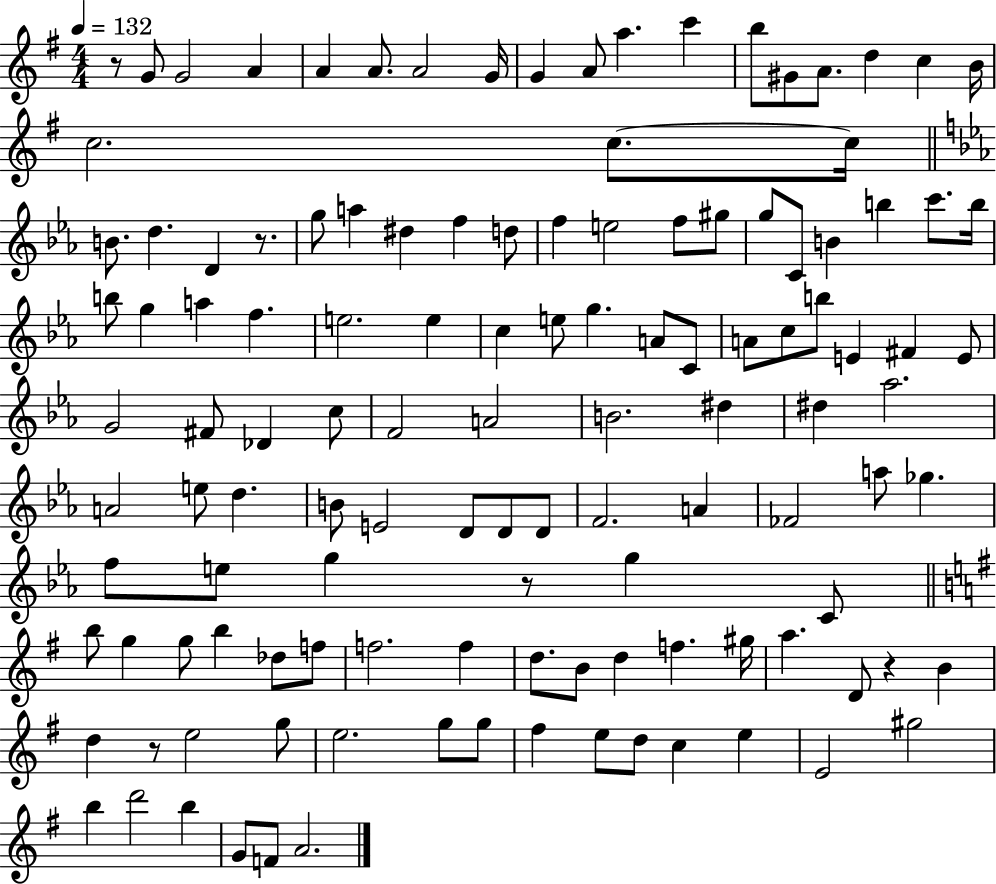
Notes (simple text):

R/e G4/e G4/h A4/q A4/q A4/e. A4/h G4/s G4/q A4/e A5/q. C6/q B5/e G#4/e A4/e. D5/q C5/q B4/s C5/h. C5/e. C5/s B4/e. D5/q. D4/q R/e. G5/e A5/q D#5/q F5/q D5/e F5/q E5/h F5/e G#5/e G5/e C4/e B4/q B5/q C6/e. B5/s B5/e G5/q A5/q F5/q. E5/h. E5/q C5/q E5/e G5/q. A4/e C4/e A4/e C5/e B5/e E4/q F#4/q E4/e G4/h F#4/e Db4/q C5/e F4/h A4/h B4/h. D#5/q D#5/q Ab5/h. A4/h E5/e D5/q. B4/e E4/h D4/e D4/e D4/e F4/h. A4/q Fb4/h A5/e Gb5/q. F5/e E5/e G5/q R/e G5/q C4/e B5/e G5/q G5/e B5/q Db5/e F5/e F5/h. F5/q D5/e. B4/e D5/q F5/q. G#5/s A5/q. D4/e R/q B4/q D5/q R/e E5/h G5/e E5/h. G5/e G5/e F#5/q E5/e D5/e C5/q E5/q E4/h G#5/h B5/q D6/h B5/q G4/e F4/e A4/h.